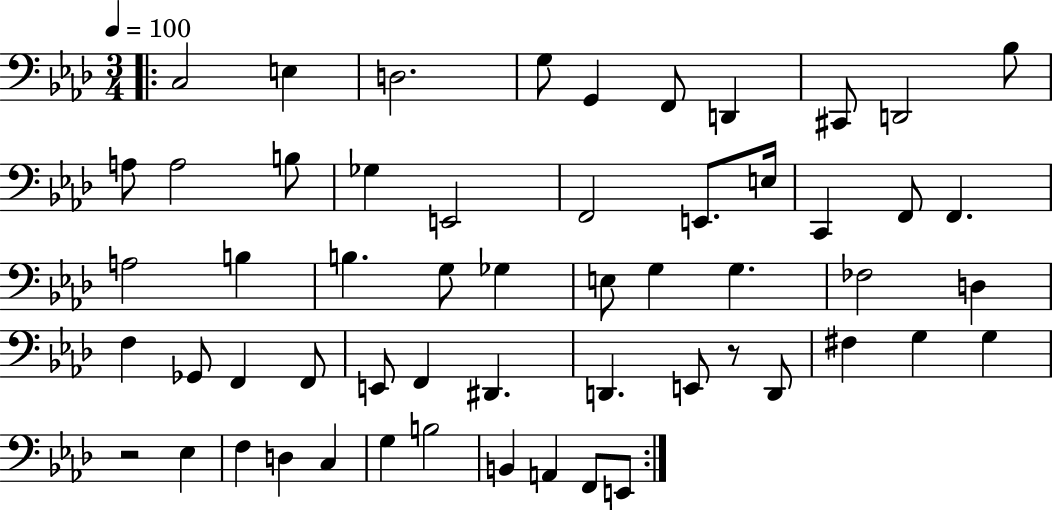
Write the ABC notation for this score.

X:1
T:
M:3/4
L:1/8
Q:1/4=100
K:Ab clef=bass
|: C,4 =E,2 | =D,6 | G, G,,2 F,, =D,,2 | ^C,, =D,,4 B, |
=A, =A,4 =B, | _G,2 =E,,4 | F,,4 =E,,3/2 =E,/2 | C,,2 F,, F,,3 |
=A,4 =B,2 | =B,3 G, _G,2 | =E, G,2 G,3 | _F,4 =D,2 |
F,2 _G,, F,,2 F,, | =E,, F,,2 ^D,,3 | =D,,3 =E,, z =D,, | ^F,2 G,2 G,2 |
z4 E,2 | F,2 =D,2 C,2 | G,2 =B,4 | =B,,2 =A,,2 F,, =E,, :|